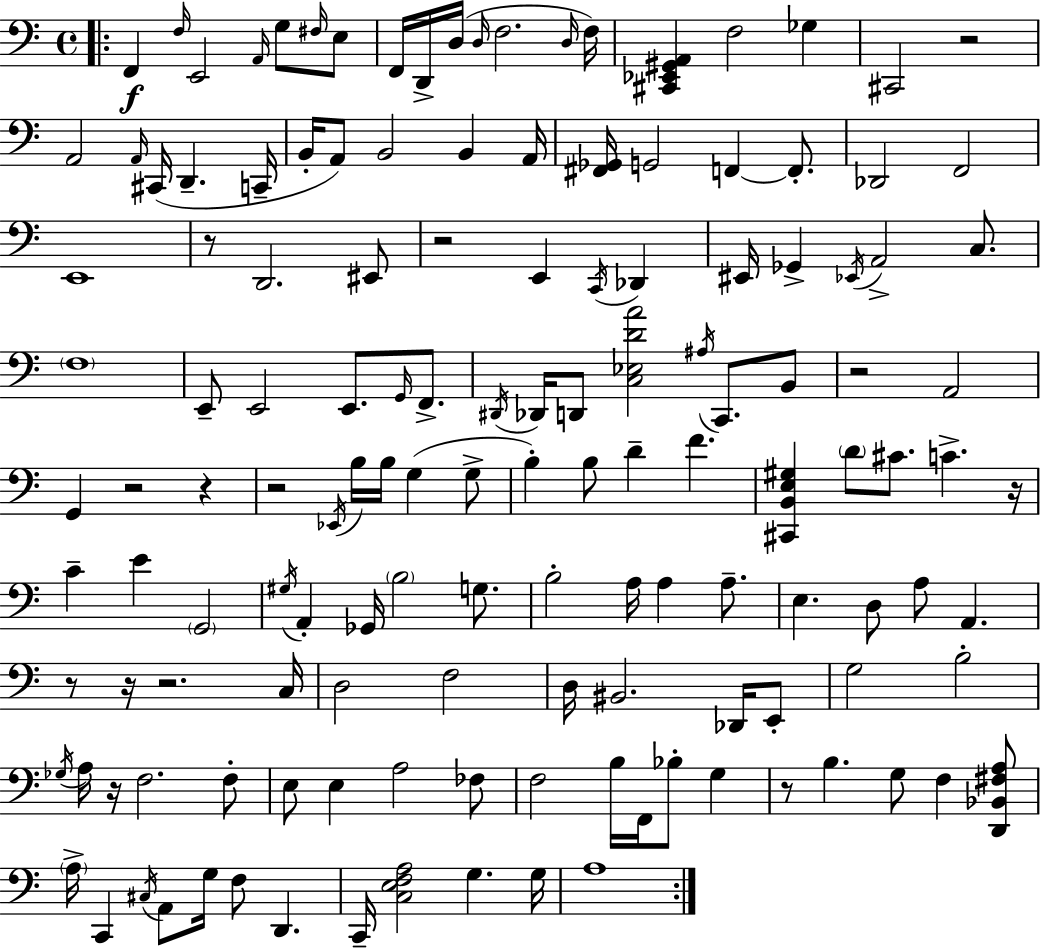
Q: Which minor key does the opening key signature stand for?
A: A minor